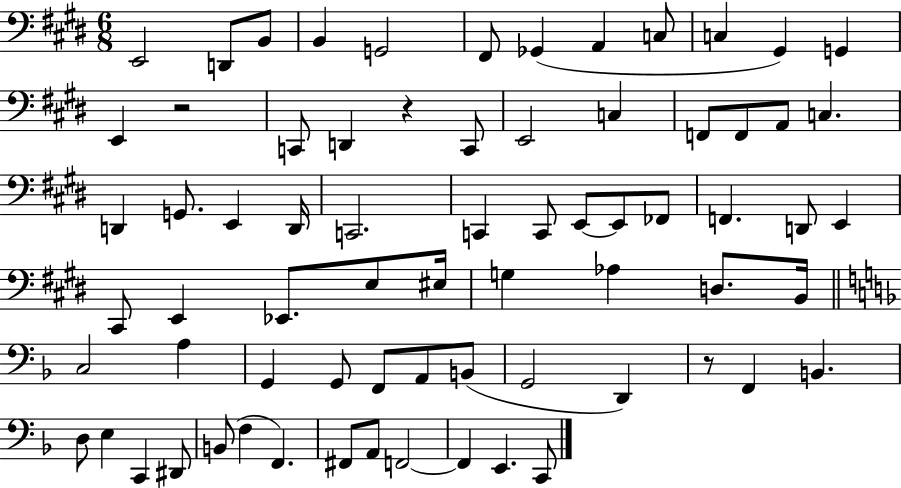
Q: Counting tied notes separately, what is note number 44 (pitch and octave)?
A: B2